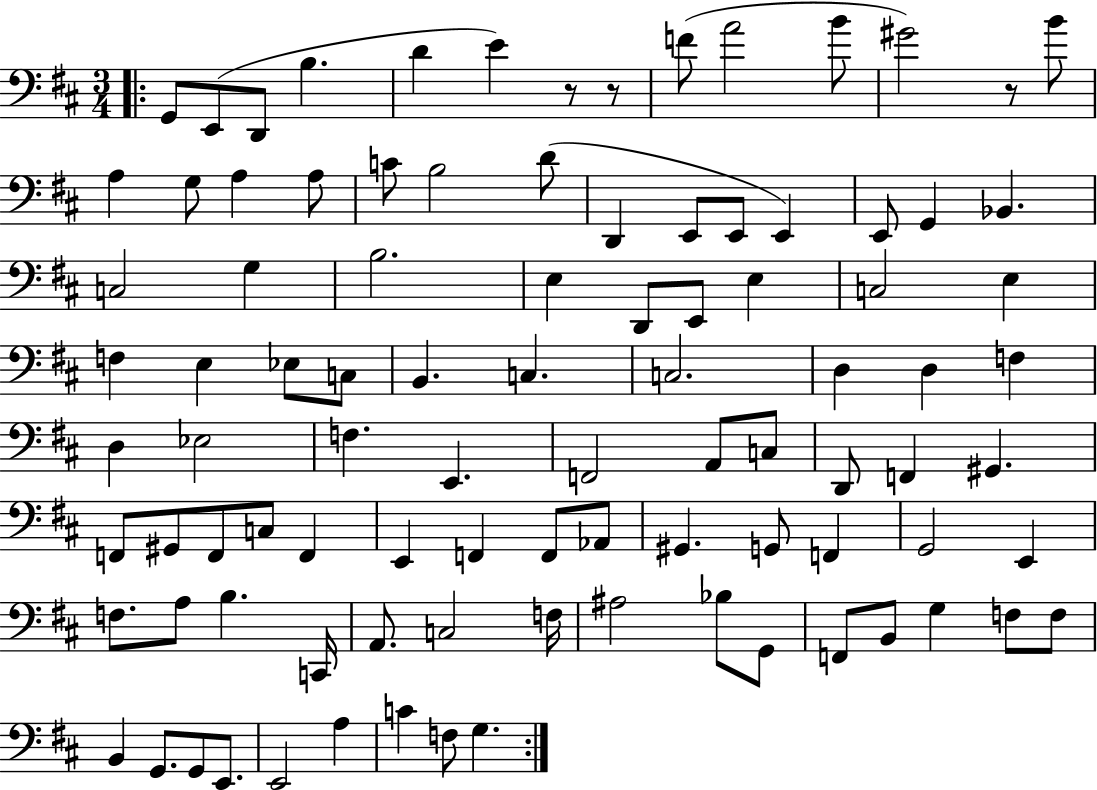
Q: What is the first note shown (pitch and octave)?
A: G2